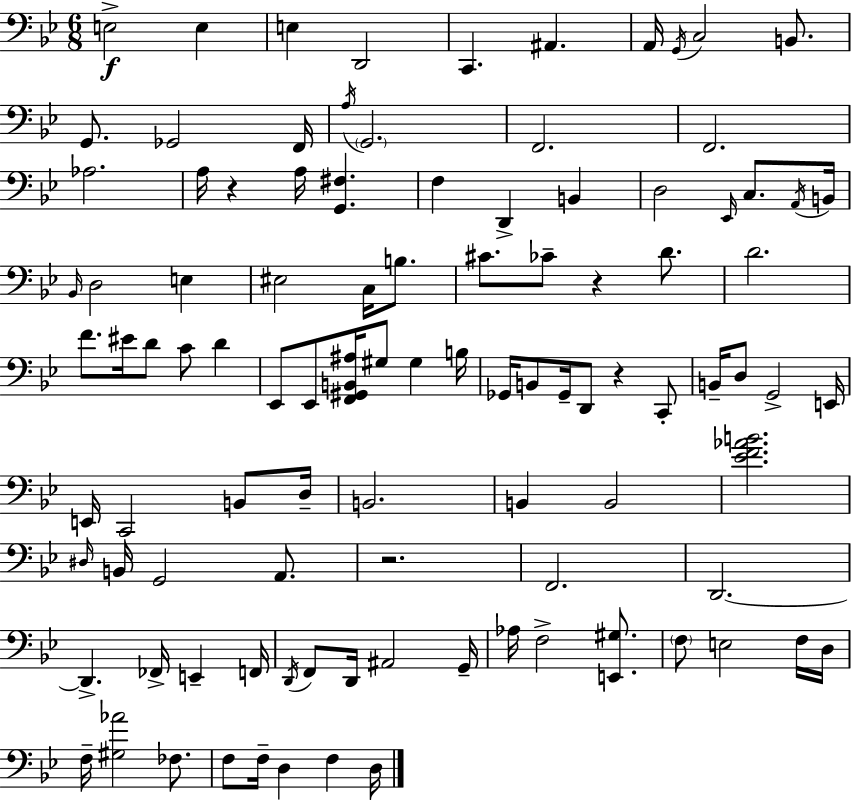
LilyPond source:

{
  \clef bass
  \numericTimeSignature
  \time 6/8
  \key bes \major
  e2->\f e4 | e4 d,2 | c,4. ais,4. | a,16 \acciaccatura { g,16 } c2 b,8. | \break g,8. ges,2 f,16 | \acciaccatura { a16 } \parenthesize g,2. | f,2. | f,2. | \break aes2. | a16 r4 a16 <g, fis>4. | f4 d,4-> b,4 | d2 \grace { ees,16 } c8. \acciaccatura { a,16 } b,16 | \break \grace { bes,16 } d2 e4 | eis2 c16 b8. | cis'8. ces'8-- r4 d'8. | d'2. | \break f'8. eis'16 d'8 c'8 d'4 | ees,8 ees,8 <f, gis, b, ais>16 gis8 gis4 b16 | ges,16 b,8 ges,16-- d,8 r4 c,8-. | b,16-- d8 g,2-> e,16 | \break e,16 c,2 b,8 d16-- | b,2. | b,4 b,2 | <ees' f' aes' b'>2. | \break \grace { dis16 } b,16 g,2 a,8. | r2. | f,2. | d,2.~ | \break d,4.-> fes,16-> e,4-- f,16 | \acciaccatura { d,16 } f,8 d,16 ais,2 g,16-- | aes16 f2-> <e, gis>8. | \parenthesize f8 e2 f16 d16 | \break f16-- <gis aes'>2 fes8. | f8 f16-- d4 f4 d16 | \bar "|."
}